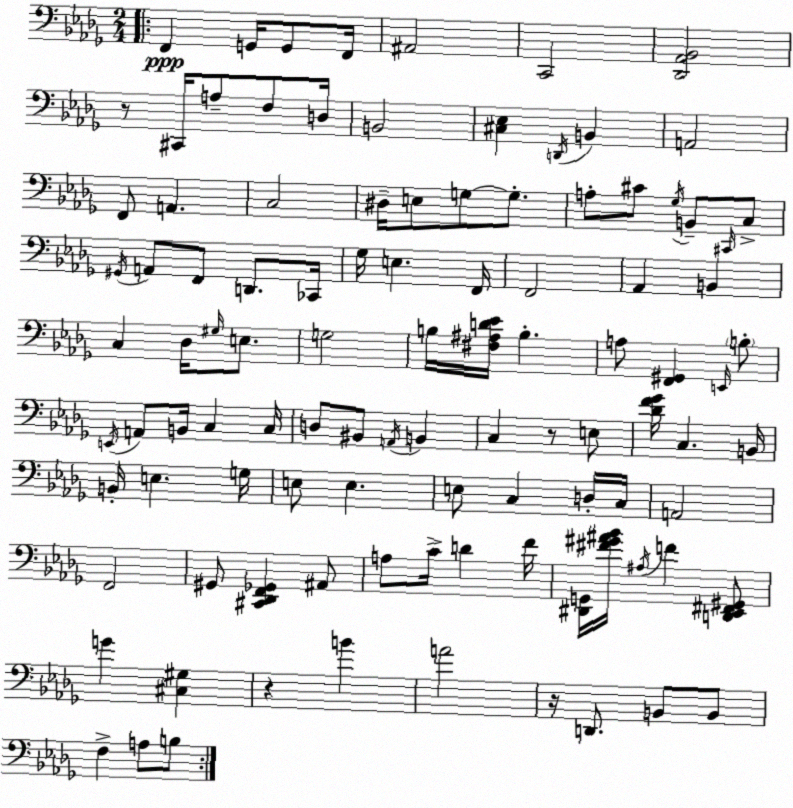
X:1
T:
M:2/4
L:1/8
K:Bbm clef=bass
|: !ppp!F,,2 =G,,/2 =G,, F,,/2 | ^A,,4 | C,,4 | [D,,A,,B,,]4 |
z ^C,,/2 !tenuto!=A, F, =D,/2 | =B,,4 | [^C,E,]2 {/=D,,/2} =B,,2 | =A,,4 |
F,, =A,,3 | C,4 | !tenuto!^D,/2 =E, =G,- .=G,3/2 | .=A, ^C {/G,/2} !tenuto!=B,, {^C,,/2} !accent!=C, |
{/^G,,/2} =A,, F,, =D,,3/2 _C,,/2 | G,/2 =E,3 F,,/2 | F,,4 | A,,2 =B,,2 |
C,2 D,/2 {^G,/2} =E,3/2 | =G,4 | =B,/2 [^F,^A,=DE]/2 .=B,3 | =A, [F,,^G,,]2 {=E,,/2} .=B, |
{/=E,,/2} =A,, =B,,/2 C,2 C,/2 | =D, ^B,, {/=A,,/2} =B,,2 | C,2 z =E, | [DFG]/2 C,3 =B,,/2 |
.=B,,/2 =E,3 =G,/2 | =E, =E,3 | =E, C,2 .=D,/2 C,/2 | =A,,4 |
F,,4 | ^G,, [^C,,D,,F,,_G,,]2 ^A,, | =A, !accent!C/2 =D2 F/2 | [^D,,=G,,]/2 [^F^G^AB]/2 {/^A,/2} =F2 [=D,,E,,^F,,^G,,] |
=G2 [^C,^G,]2 | z2 =B2 | =A4 | z/2 =D,,3/2 =B,, =B,, |
!accent!F,2 =A, =B, :|